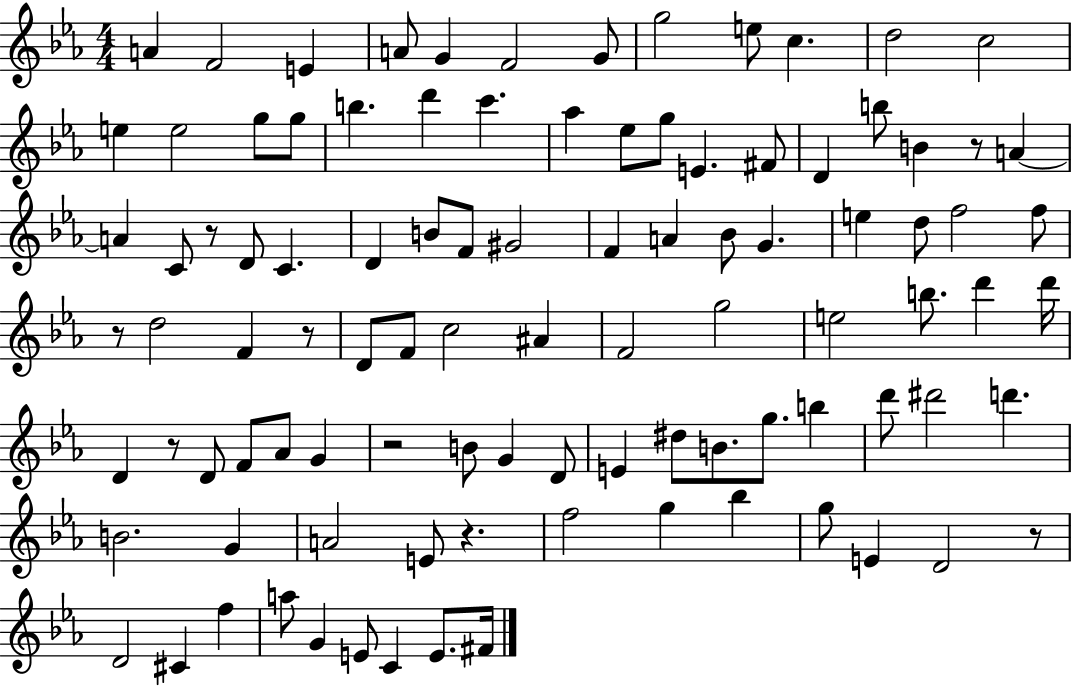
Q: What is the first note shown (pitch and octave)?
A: A4